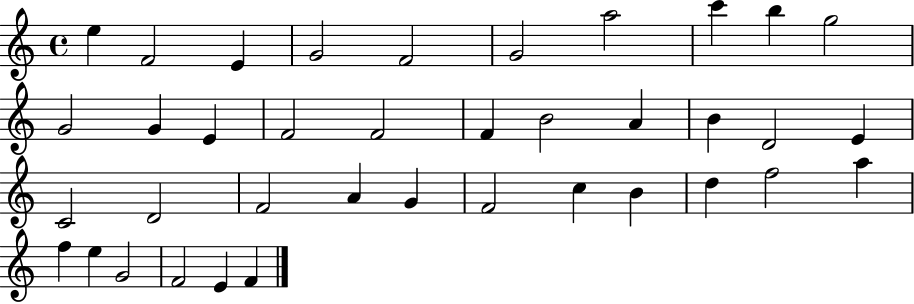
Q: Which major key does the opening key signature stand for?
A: C major